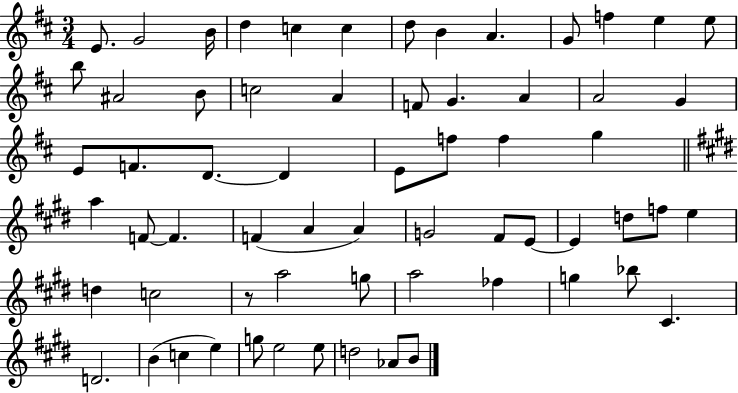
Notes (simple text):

E4/e. G4/h B4/s D5/q C5/q C5/q D5/e B4/q A4/q. G4/e F5/q E5/q E5/e B5/e A#4/h B4/e C5/h A4/q F4/e G4/q. A4/q A4/h G4/q E4/e F4/e. D4/e. D4/q E4/e F5/e F5/q G5/q A5/q F4/e F4/q. F4/q A4/q A4/q G4/h F#4/e E4/e E4/q D5/e F5/e E5/q D5/q C5/h R/e A5/h G5/e A5/h Fb5/q G5/q Bb5/e C#4/q. D4/h. B4/q C5/q E5/q G5/e E5/h E5/e D5/h Ab4/e B4/e